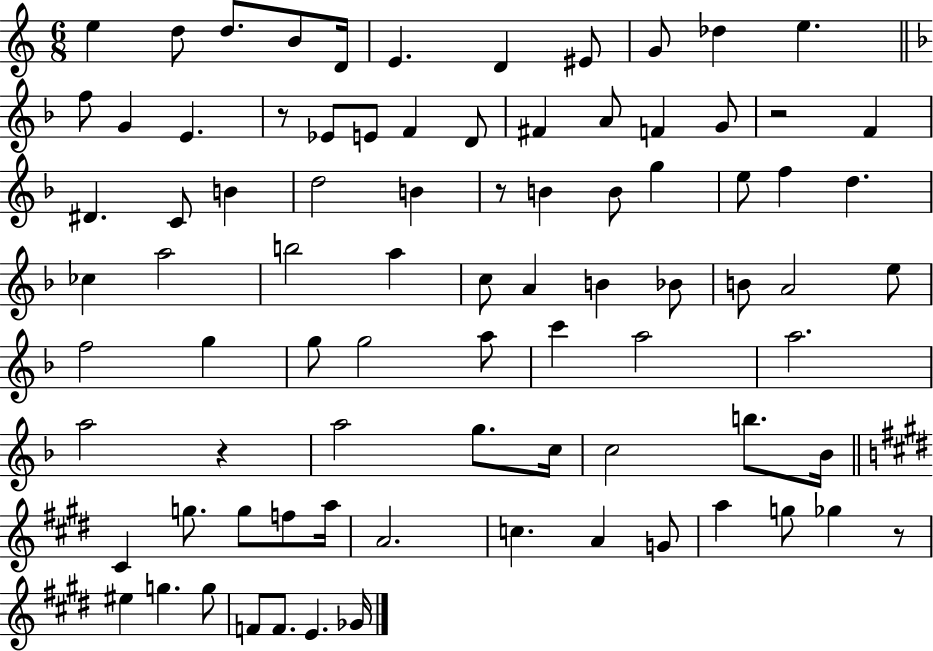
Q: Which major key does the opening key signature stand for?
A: C major